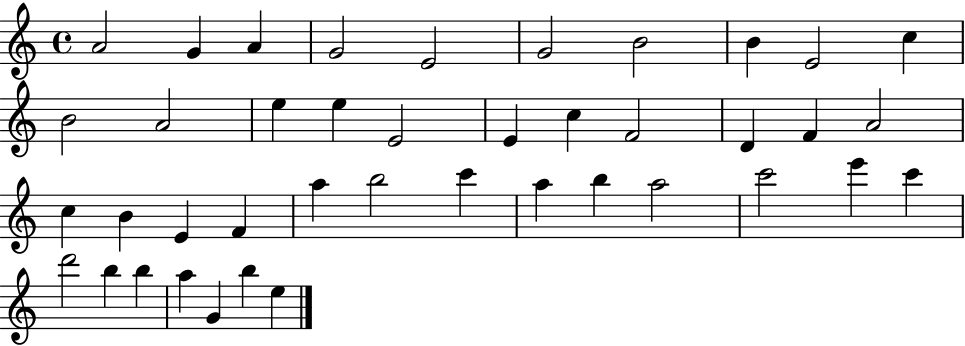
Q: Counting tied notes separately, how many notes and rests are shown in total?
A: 41